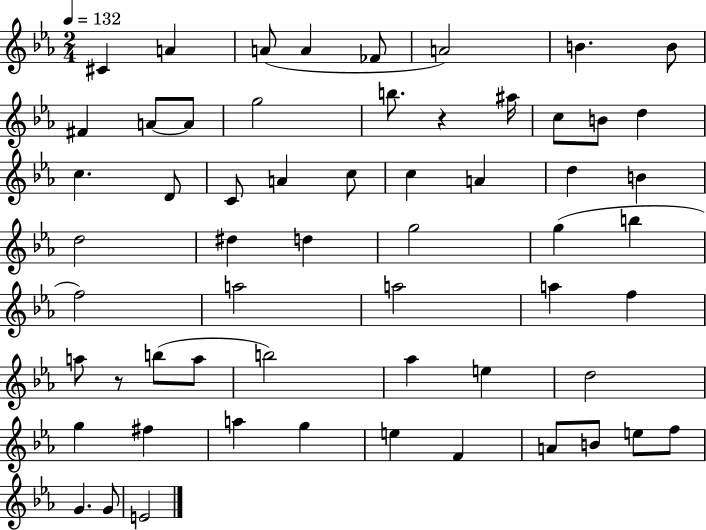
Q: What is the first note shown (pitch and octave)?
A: C#4